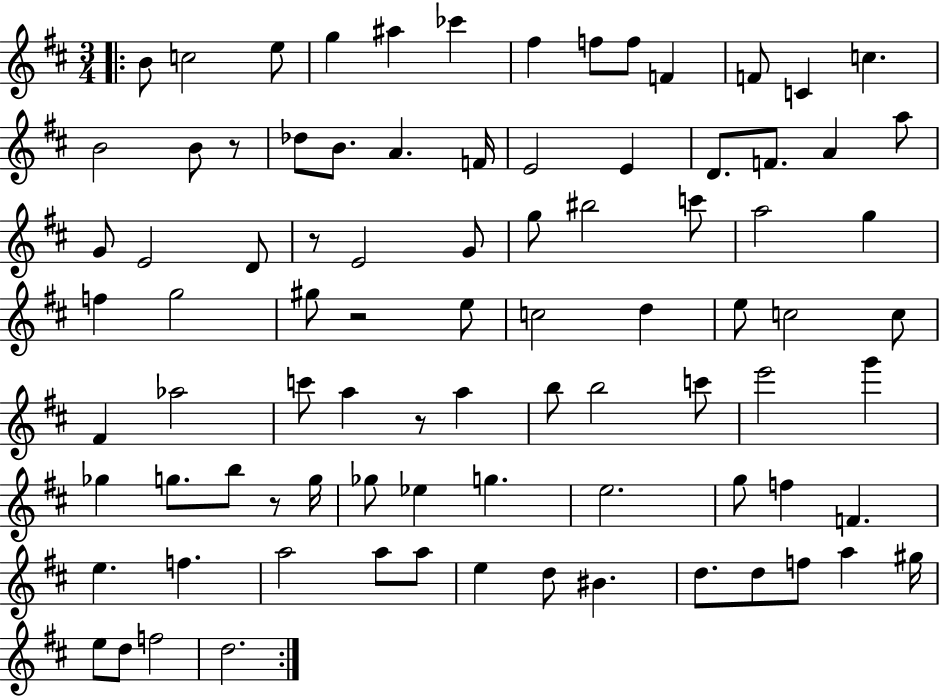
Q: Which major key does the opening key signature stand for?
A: D major